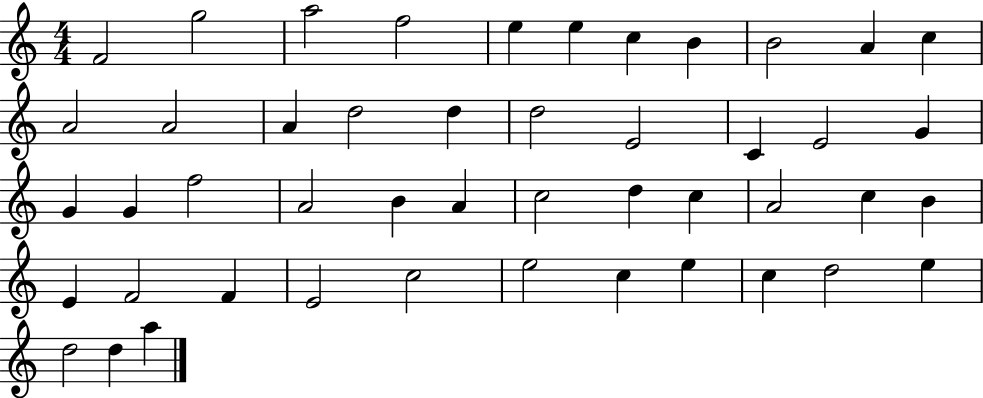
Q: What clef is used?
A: treble